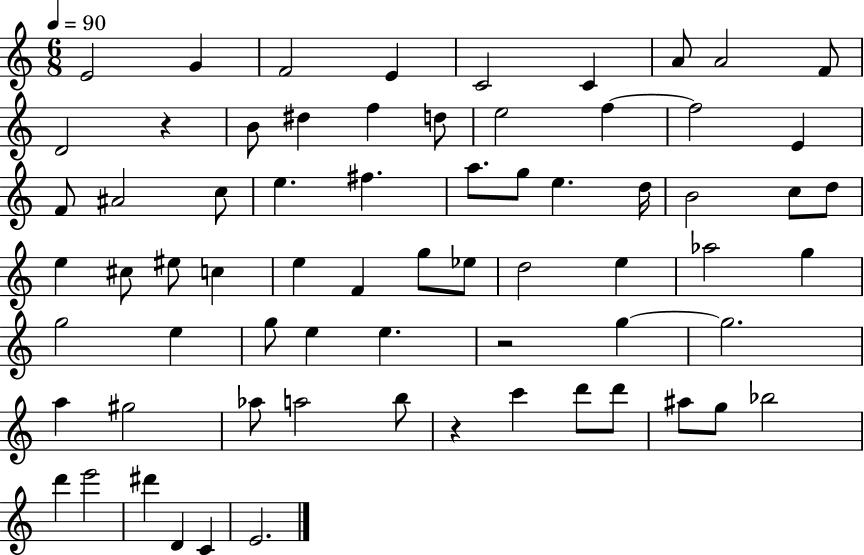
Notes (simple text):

E4/h G4/q F4/h E4/q C4/h C4/q A4/e A4/h F4/e D4/h R/q B4/e D#5/q F5/q D5/e E5/h F5/q F5/h E4/q F4/e A#4/h C5/e E5/q. F#5/q. A5/e. G5/e E5/q. D5/s B4/h C5/e D5/e E5/q C#5/e E#5/e C5/q E5/q F4/q G5/e Eb5/e D5/h E5/q Ab5/h G5/q G5/h E5/q G5/e E5/q E5/q. R/h G5/q G5/h. A5/q G#5/h Ab5/e A5/h B5/e R/q C6/q D6/e D6/e A#5/e G5/e Bb5/h D6/q E6/h D#6/q D4/q C4/q E4/h.